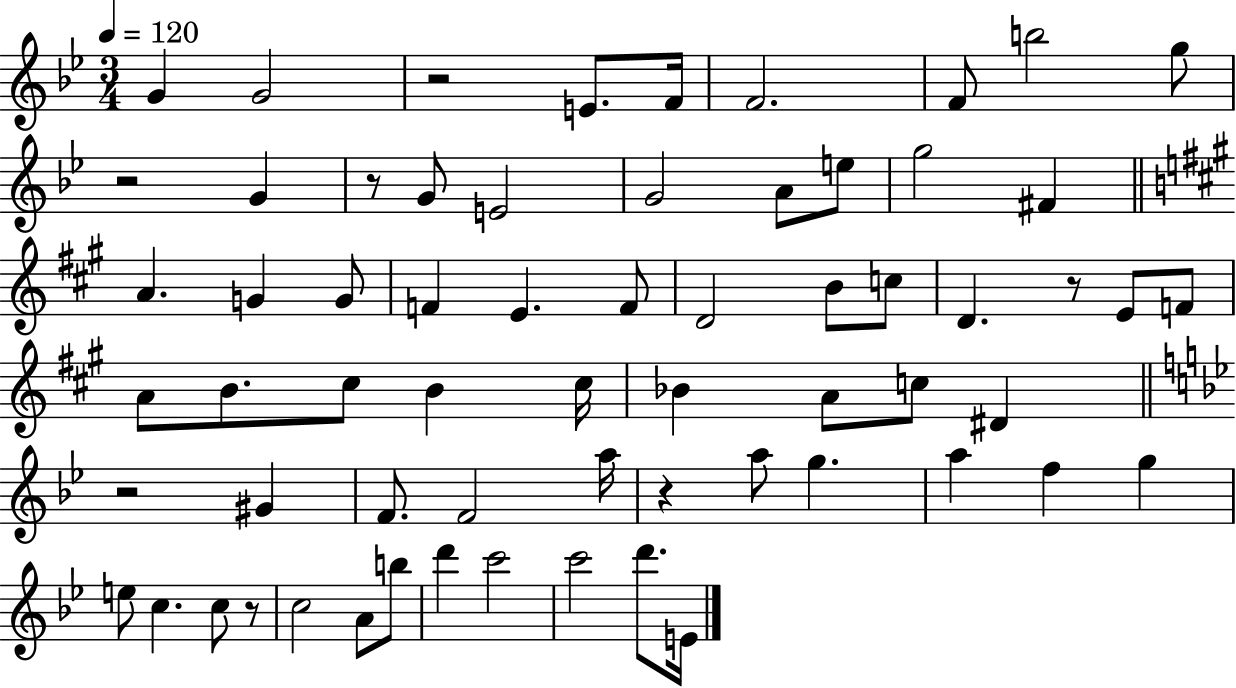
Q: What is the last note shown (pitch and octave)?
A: E4